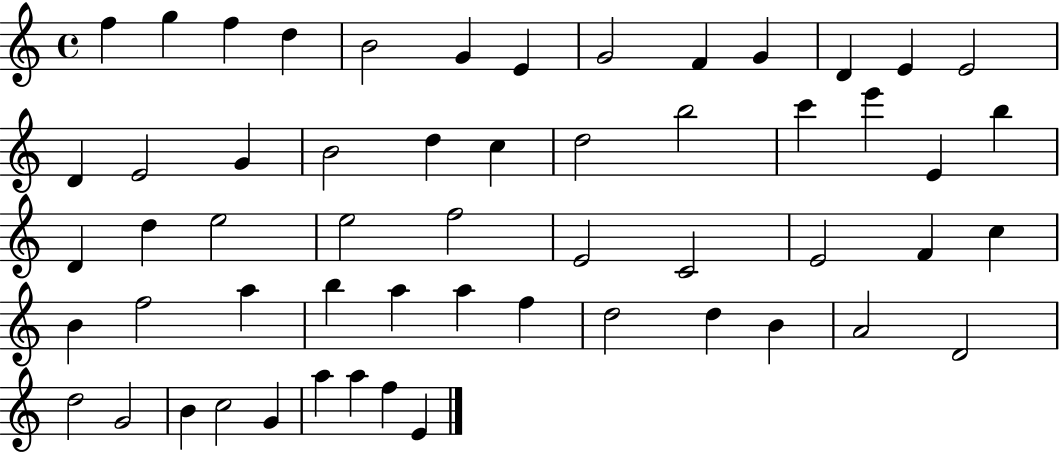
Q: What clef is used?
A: treble